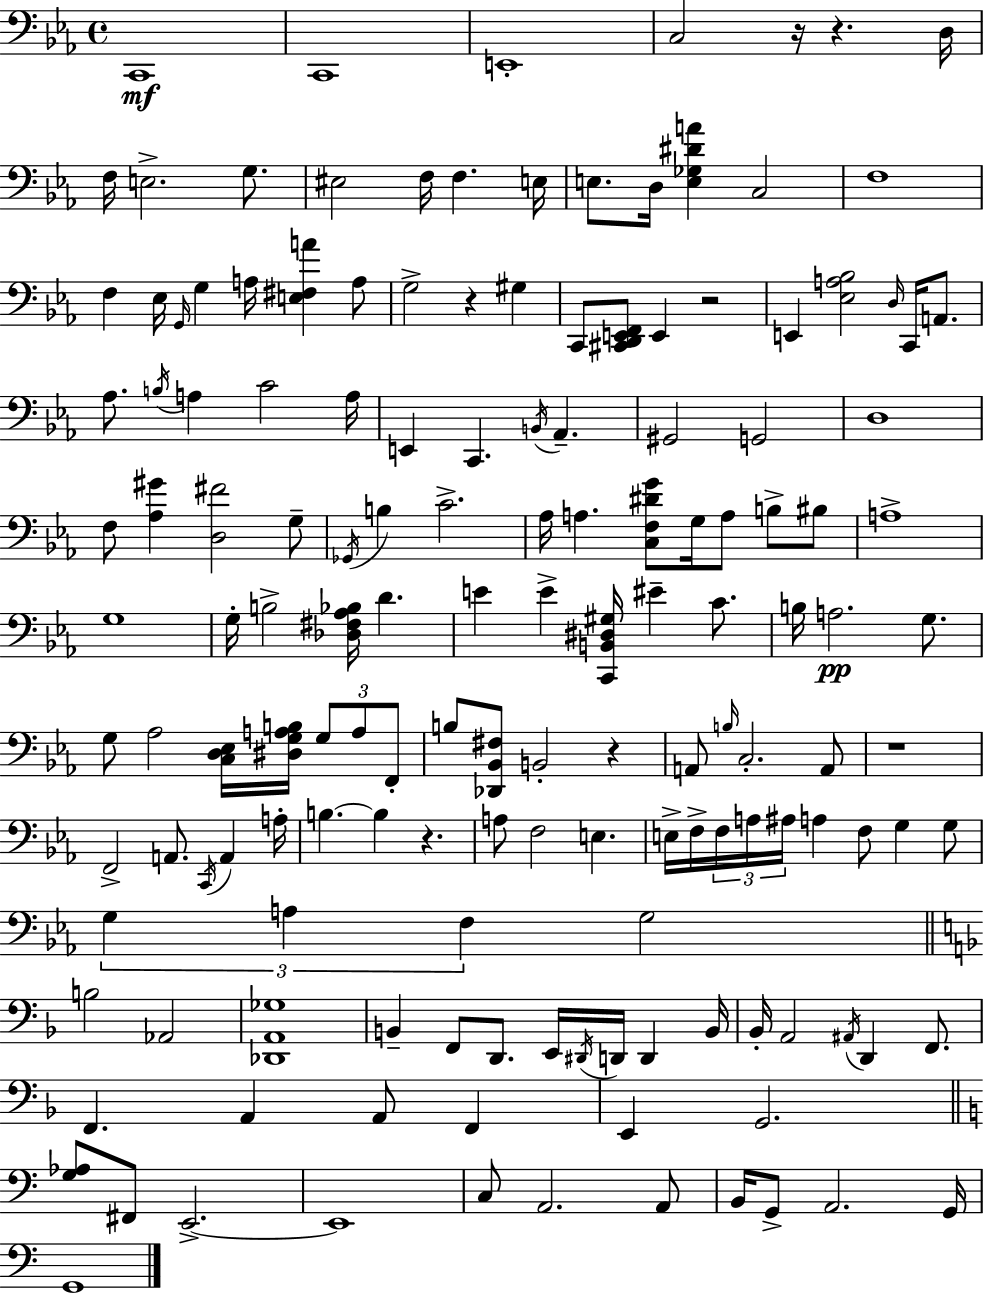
{
  \clef bass
  \time 4/4
  \defaultTimeSignature
  \key c \minor
  c,1\mf | c,1 | e,1-. | c2 r16 r4. d16 | \break f16 e2.-> g8. | eis2 f16 f4. e16 | e8. d16 <e ges dis' a'>4 c2 | f1 | \break f4 ees16 \grace { g,16 } g4 a16 <e fis a'>4 a8 | g2-> r4 gis4 | c,8 <cis, d, e, f,>8 e,4 r2 | e,4 <ees a bes>2 \grace { d16 } c,16 a,8. | \break aes8. \acciaccatura { b16 } a4 c'2 a16 | e,4 c,4. \acciaccatura { b,16 } aes,4.-- | gis,2 g,2 | d1 | \break f8 <aes gis'>4 <d fis'>2 g8-- | \acciaccatura { ges,16 } b4 c'2.-> | aes16 a4. <c f dis' g'>8 g16 a8 b8-> bis8 | a1-> | \break g1 | g16-. b2-> <des fis aes bes>16 d'4. | e'4 e'4-> <c, b, dis gis>16 eis'4-- c'8. | b16 a2.\pp g8. | \break g8 aes2 <c d ees>16 <dis g a b>16 \tuplet 3/2 { g8 a8 f,8-. } | b8 <des, bes, fis>8 b,2-. r4 | a,8 \grace { b16 } c2.-. a,8 | r1 | \break f,2-> a,8. \acciaccatura { c,16 } a,4 a16-. | b4.~ b4 r4. | a8 f2 e4. | e16-> f16-> \tuplet 3/2 { f16 a16 ais16 } a4 f8 g4 g8 | \break \tuplet 3/2 { g4 a4 f4 } g2 | \bar "||" \break \key d \minor b2 aes,2 | <des, a, ges>1 | b,4-- f,8 d,8. e,16 \acciaccatura { dis,16 } d,16 d,4 b,16 | bes,16-. a,2 \acciaccatura { ais,16 } d,4 f,8. | \break f,4. a,4 a,8 f,4 | e,4 g,2. | \bar "||" \break \key c \major <g aes>8 fis,8 e,2.->~ | e,1 | c8 a,2. a,8 | b,16 g,8-> a,2. g,16 | \break g,1 | \bar "|."
}